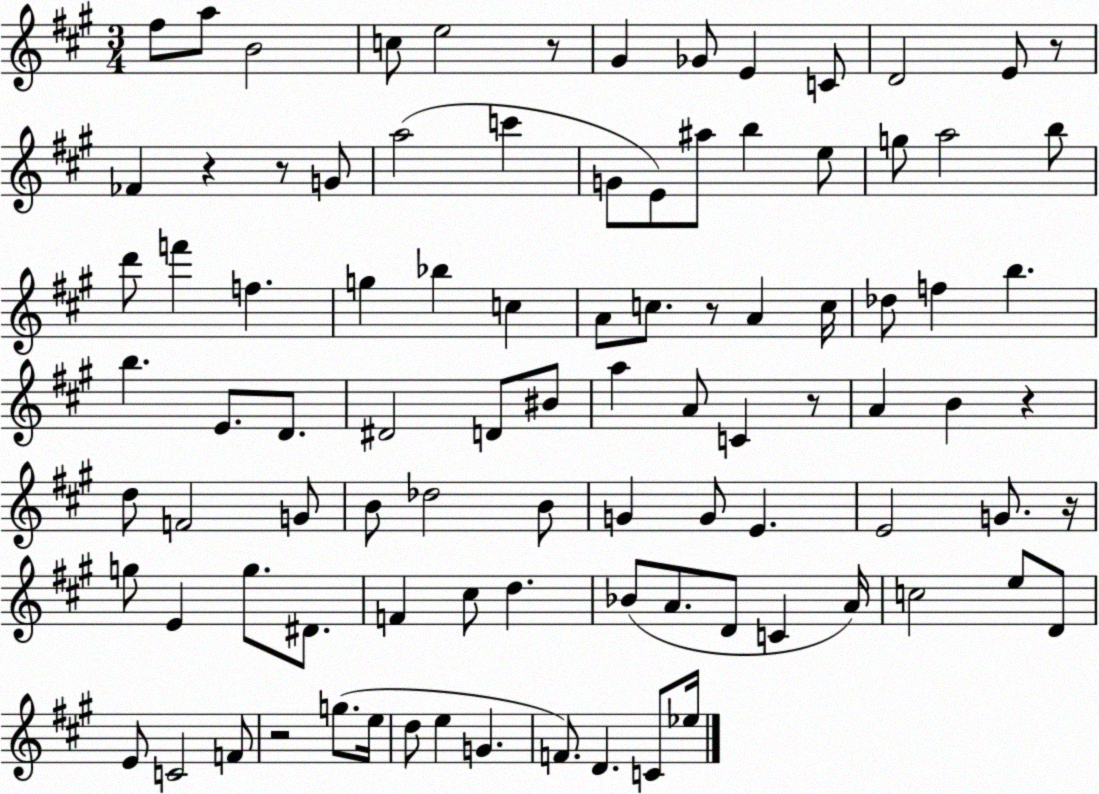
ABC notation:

X:1
T:
M:3/4
L:1/8
K:A
f a B4 | =c e4 z | G2 _G E2 =C | D4 E z |
_F2 z2 z =G | (a4 =c'2 | =G E) ^a b2 e | =g a4 b |
d' =f'2 =f3 | =g2 _b2 =c2 | A =c3/2 z A2 =c/2 | _d =f2 b3 |
b3 E3/2 D3/2 | ^D4 =D ^B | a2 A =C2 z | A2 B2 z2 |
d =F4 =G | B _d4 B | =G2 =G E3 | E4 =G3/2 z/2 |
=g E2 =g3/2 ^D3/2 | =F2 c d3 | (_B A3/2 D =C2 A/2) | =c4 e D |
E =C4 =F | z4 (=g3/2 e/2 | d e2 =G3 | =F3/2) D3 =C _e/2 |]